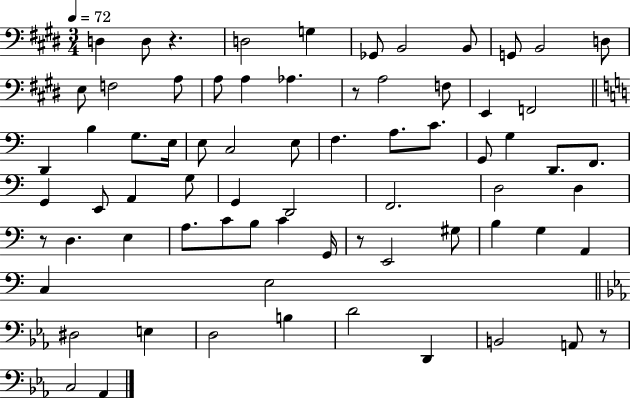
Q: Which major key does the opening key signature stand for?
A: E major